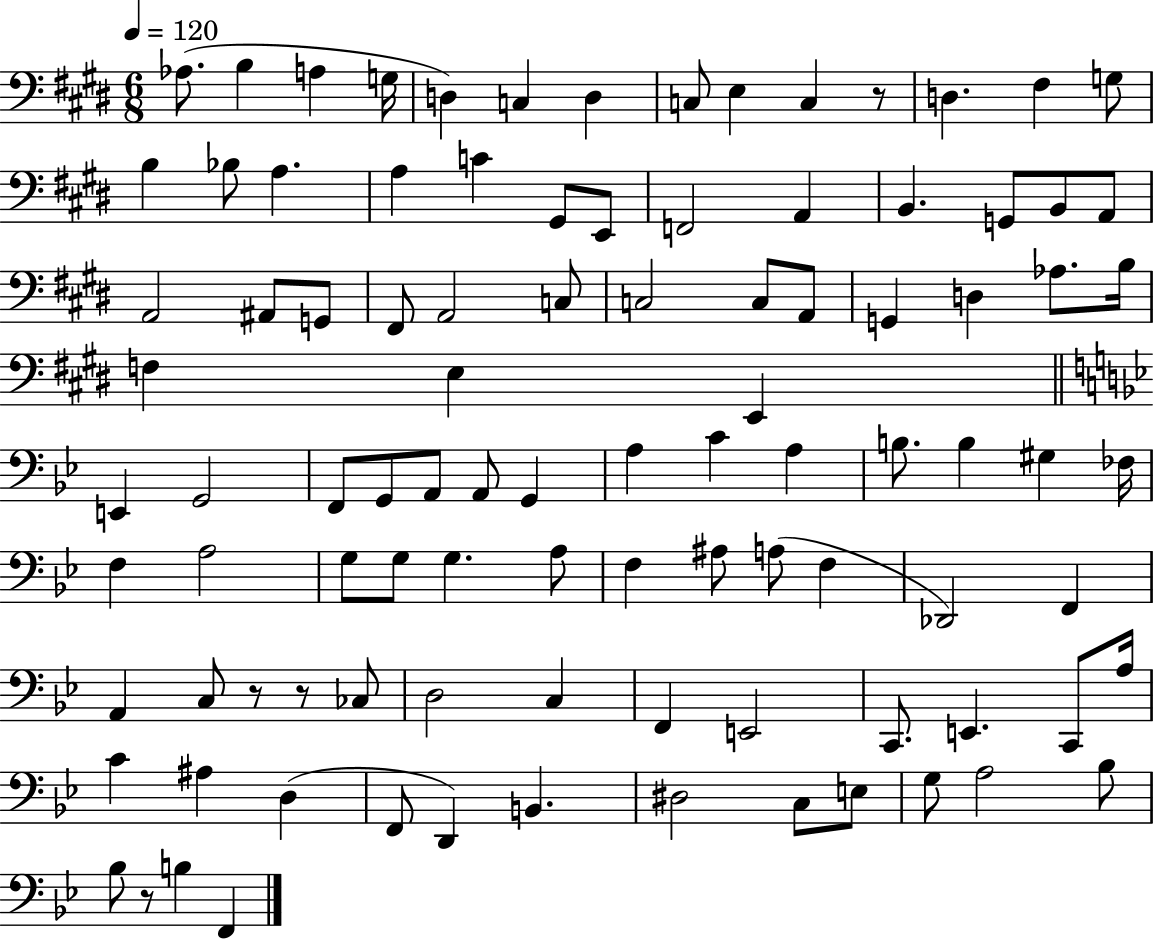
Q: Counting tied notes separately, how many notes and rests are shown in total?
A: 98